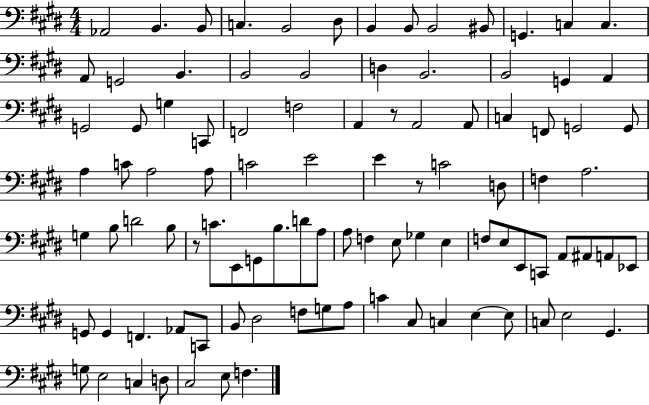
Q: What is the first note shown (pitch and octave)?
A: Ab2